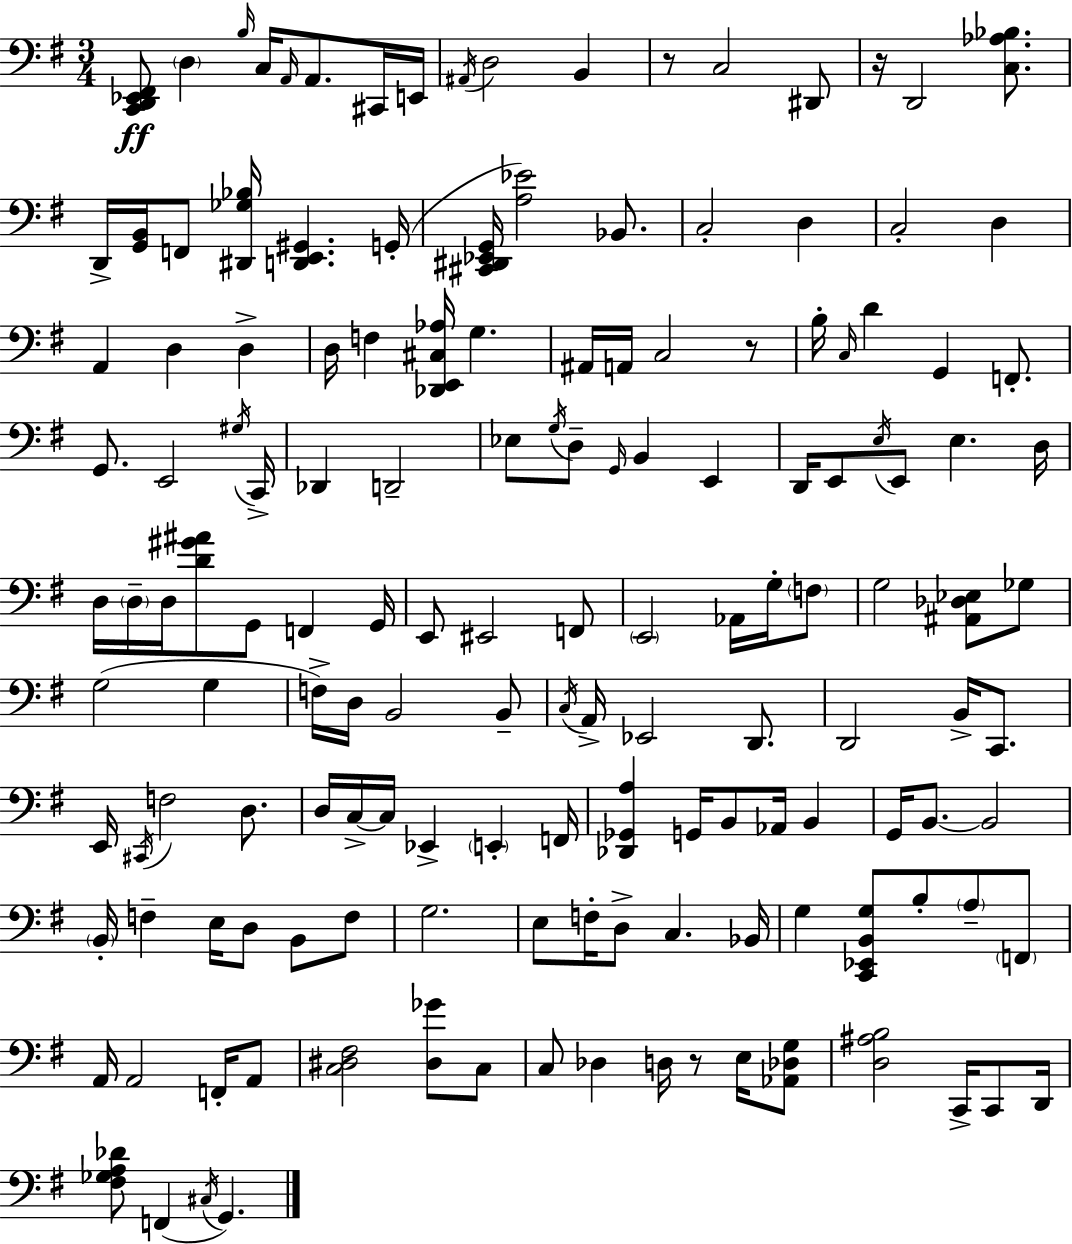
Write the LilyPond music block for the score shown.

{
  \clef bass
  \numericTimeSignature
  \time 3/4
  \key g \major
  <c, d, ees, fis,>8\ff \parenthesize d4 \grace { b16 } c16 \grace { a,16 } a,8. cis,16 e,16 | \acciaccatura { ais,16 } d2 b,4 | r8 c2 dis,8 | r16 d,2 <c aes bes>8. | \break d,16-> <g, b,>16 f,8 <dis, ges bes>16 <d, e, gis,>4. g,16-.( | <cis, dis, ees, g,>16 <a ees'>2) bes,8. | c2-. d4 | c2-. d4 | \break a,4 d4 d4-> | d16 f4 <des, e, cis aes>16 g4. | ais,16 a,16 c2 r8 | b16-. \grace { c16 } d'4 g,4 f,8.-. | \break g,8. e,2 \acciaccatura { gis16 } c,16-> | des,4 d,2-- | ees8 \acciaccatura { g16 } d8-- \grace { g,16 } b,4 e,4 | d,16 e,8 \acciaccatura { e16 } e,8 e4. d16 | \break d16 \parenthesize d16-- d16 <d' gis' ais'>8 g,8 f,4 g,16 | e,8 eis,2 f,8 | \parenthesize e,2 aes,16 g16-. \parenthesize f8 | g2 <ais, des ees>8 ges8 | \break g2( g4 | f16->) d16 b,2 b,8-- | \acciaccatura { c16 } a,16-> ees,2 d,8. | d,2 b,16-> c,8. | \break e,16 \acciaccatura { cis,16 } f2 d8. | d16 c16->~ c16 ees,4-> \parenthesize e,4-. f,16 | <des, ges, a>4 g,16 b,8 aes,16 b,4 | g,16 b,8.~ b,2 | \break \parenthesize b,16-. f4-- e16 d8 b,8 f8 | g2. | e8 f16-. d8-> c4. bes,16 | g4 <c, ees, b, g>8 b8-. \parenthesize a8-- \parenthesize f,8 | \break a,16 a,2 f,16-. a,8 | <c dis fis>2 <dis ges'>8 c8 | c8 des4 d16 r8 e16 <aes, des g>8 | <d ais b>2 c,16-> c,8 d,16 | \break <fis ges a des'>8 f,4( \acciaccatura { cis16 } g,4.) | \bar "|."
}